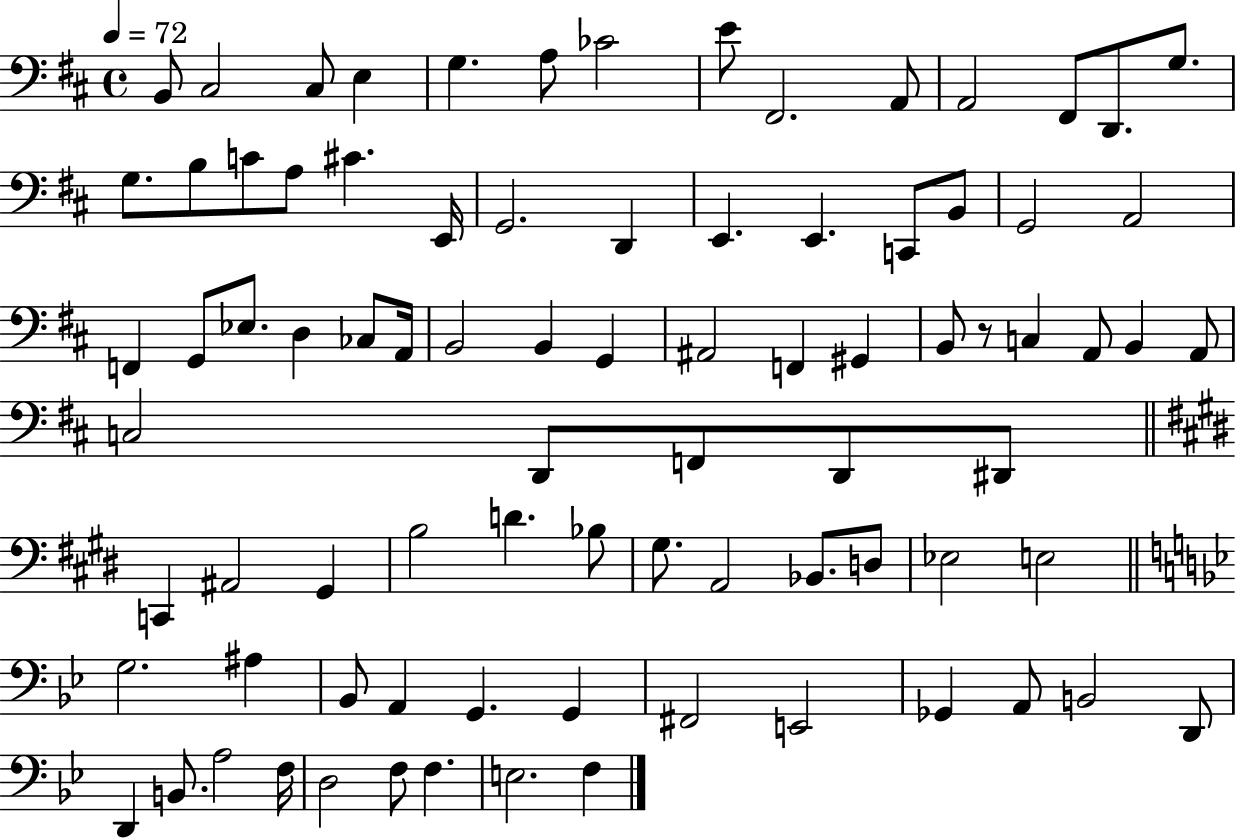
{
  \clef bass
  \time 4/4
  \defaultTimeSignature
  \key d \major
  \tempo 4 = 72
  b,8 cis2 cis8 e4 | g4. a8 ces'2 | e'8 fis,2. a,8 | a,2 fis,8 d,8. g8. | \break g8. b8 c'8 a8 cis'4. e,16 | g,2. d,4 | e,4. e,4. c,8 b,8 | g,2 a,2 | \break f,4 g,8 ees8. d4 ces8 a,16 | b,2 b,4 g,4 | ais,2 f,4 gis,4 | b,8 r8 c4 a,8 b,4 a,8 | \break c2 d,8 f,8 d,8 dis,8 | \bar "||" \break \key e \major c,4 ais,2 gis,4 | b2 d'4. bes8 | gis8. a,2 bes,8. d8 | ees2 e2 | \break \bar "||" \break \key bes \major g2. ais4 | bes,8 a,4 g,4. g,4 | fis,2 e,2 | ges,4 a,8 b,2 d,8 | \break d,4 b,8. a2 f16 | d2 f8 f4. | e2. f4 | \bar "|."
}